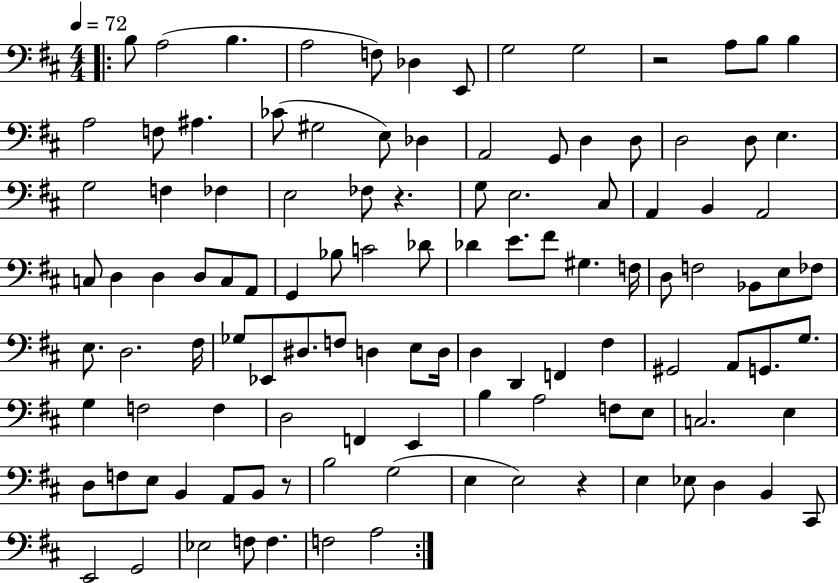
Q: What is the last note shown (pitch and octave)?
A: A3